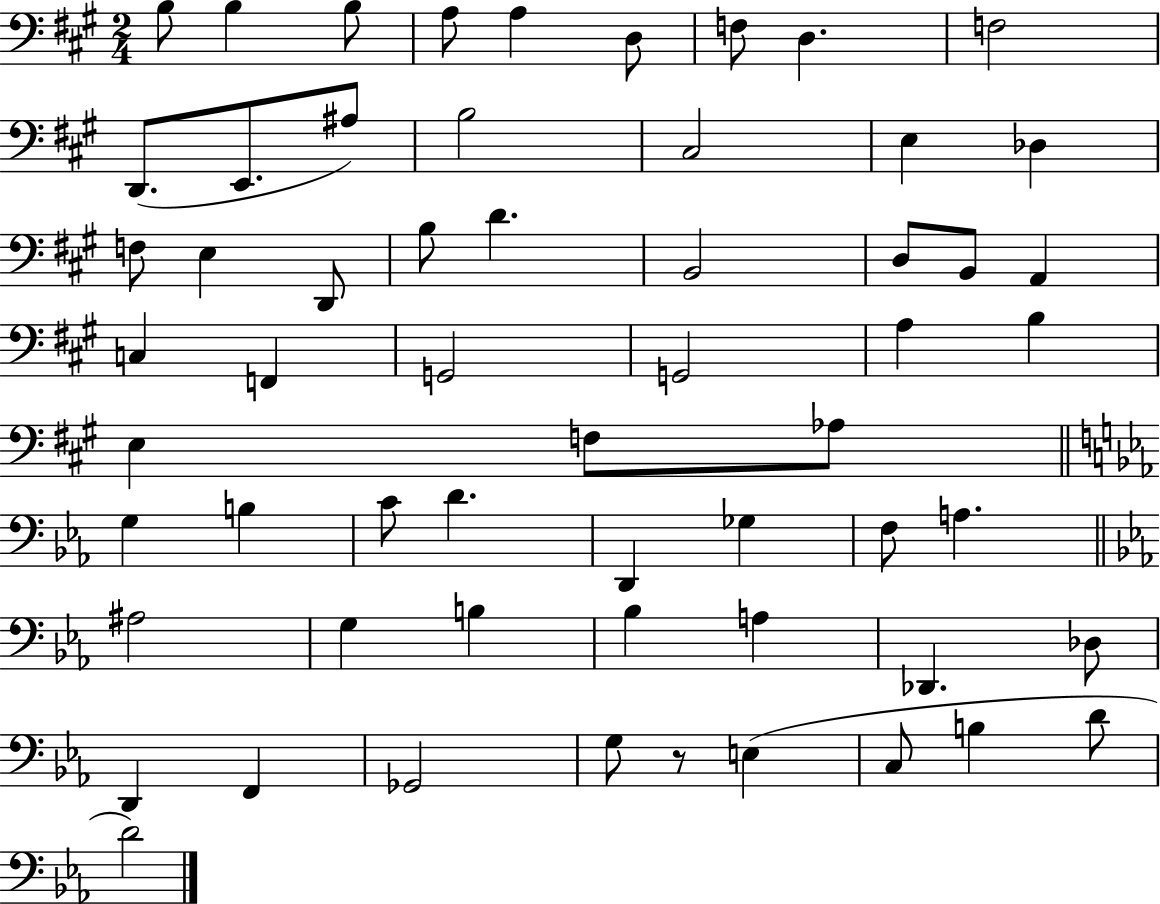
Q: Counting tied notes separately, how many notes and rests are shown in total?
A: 59